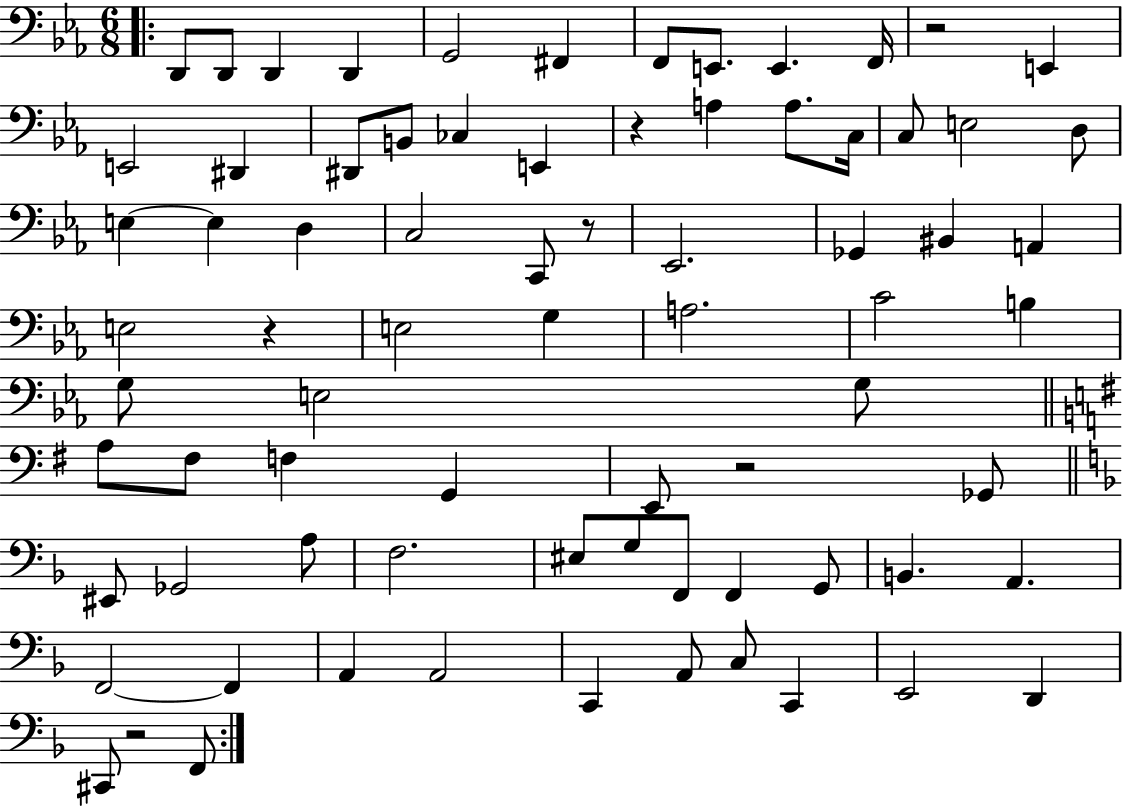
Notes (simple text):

D2/e D2/e D2/q D2/q G2/h F#2/q F2/e E2/e. E2/q. F2/s R/h E2/q E2/h D#2/q D#2/e B2/e Cb3/q E2/q R/q A3/q A3/e. C3/s C3/e E3/h D3/e E3/q E3/q D3/q C3/h C2/e R/e Eb2/h. Gb2/q B#2/q A2/q E3/h R/q E3/h G3/q A3/h. C4/h B3/q G3/e E3/h G3/e A3/e F#3/e F3/q G2/q E2/e R/h Gb2/e E#2/e Gb2/h A3/e F3/h. E#3/e G3/e F2/e F2/q G2/e B2/q. A2/q. F2/h F2/q A2/q A2/h C2/q A2/e C3/e C2/q E2/h D2/q C#2/e R/h F2/e